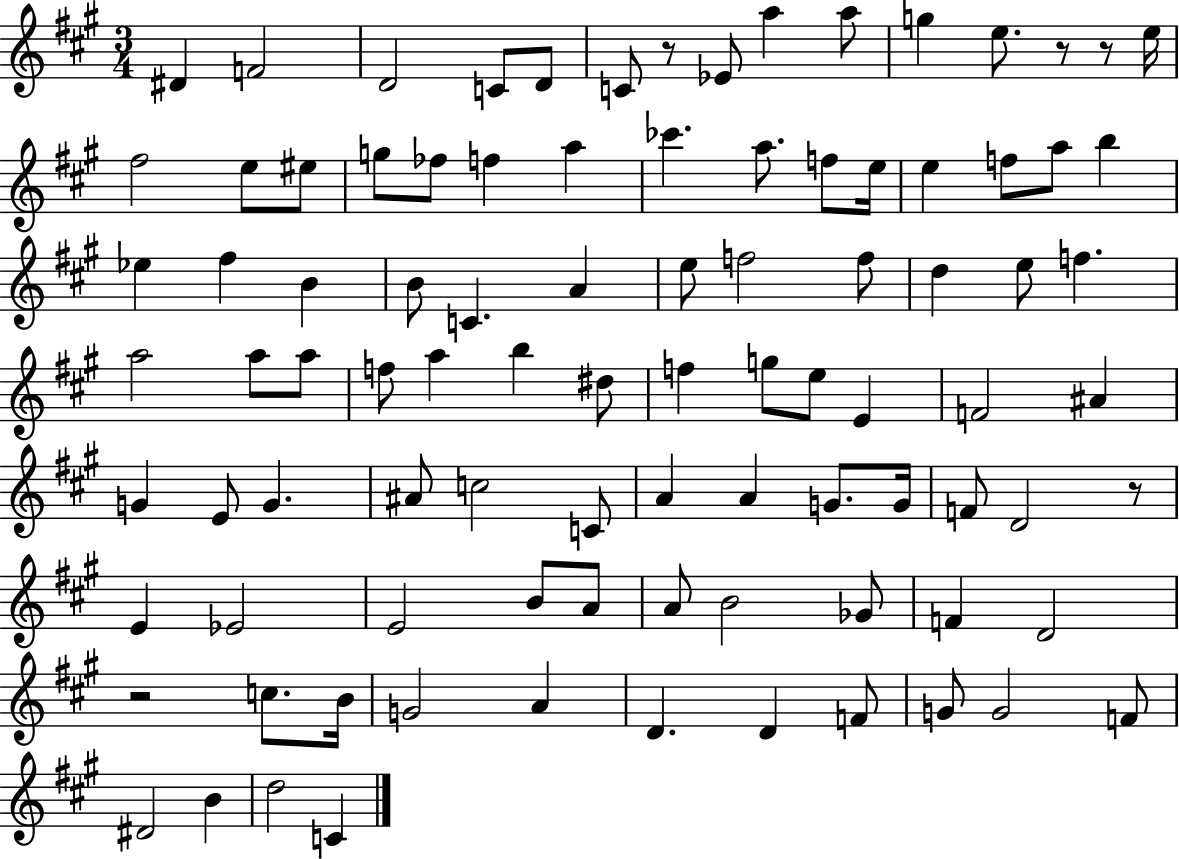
D#4/q F4/h D4/h C4/e D4/e C4/e R/e Eb4/e A5/q A5/e G5/q E5/e. R/e R/e E5/s F#5/h E5/e E#5/e G5/e Fb5/e F5/q A5/q Cb6/q. A5/e. F5/e E5/s E5/q F5/e A5/e B5/q Eb5/q F#5/q B4/q B4/e C4/q. A4/q E5/e F5/h F5/e D5/q E5/e F5/q. A5/h A5/e A5/e F5/e A5/q B5/q D#5/e F5/q G5/e E5/e E4/q F4/h A#4/q G4/q E4/e G4/q. A#4/e C5/h C4/e A4/q A4/q G4/e. G4/s F4/e D4/h R/e E4/q Eb4/h E4/h B4/e A4/e A4/e B4/h Gb4/e F4/q D4/h R/h C5/e. B4/s G4/h A4/q D4/q. D4/q F4/e G4/e G4/h F4/e D#4/h B4/q D5/h C4/q